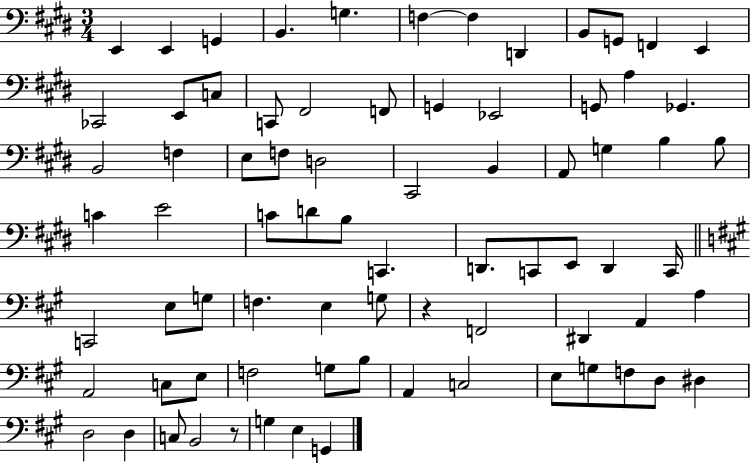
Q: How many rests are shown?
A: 2